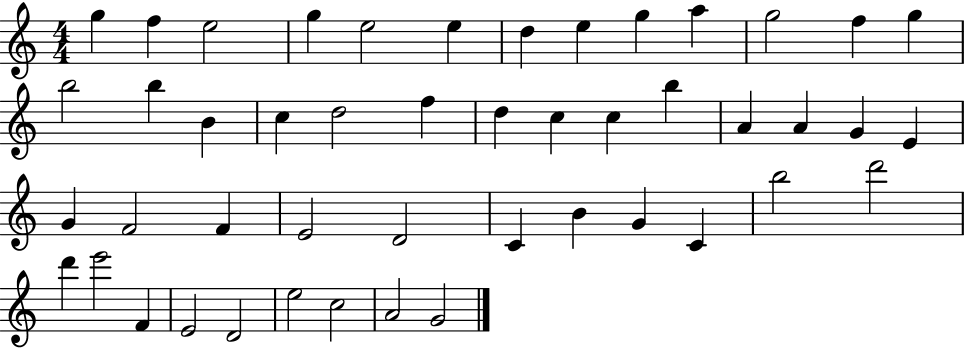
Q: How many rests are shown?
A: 0